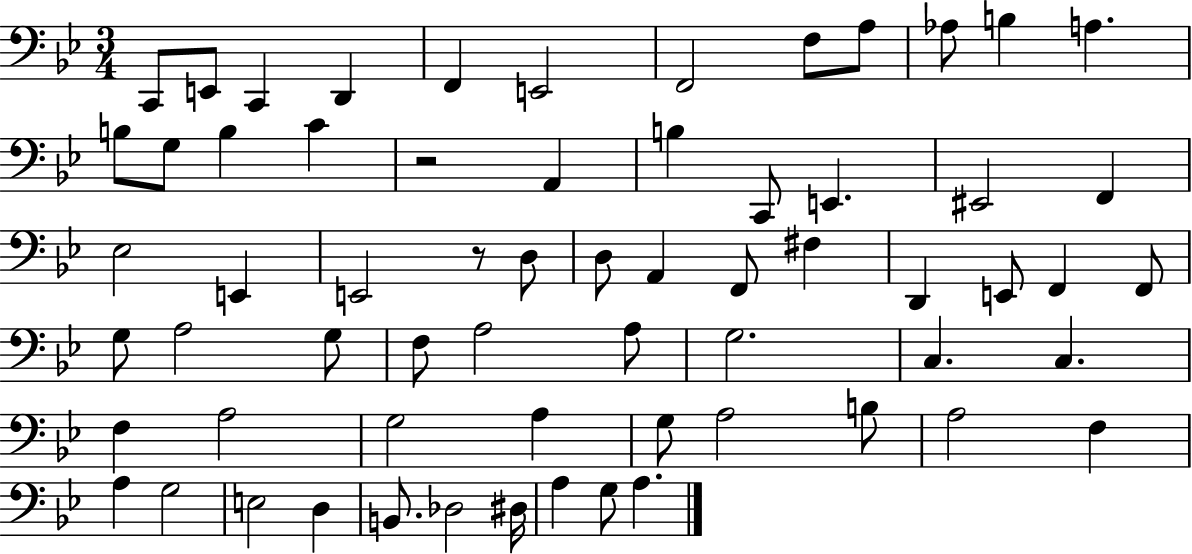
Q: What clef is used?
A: bass